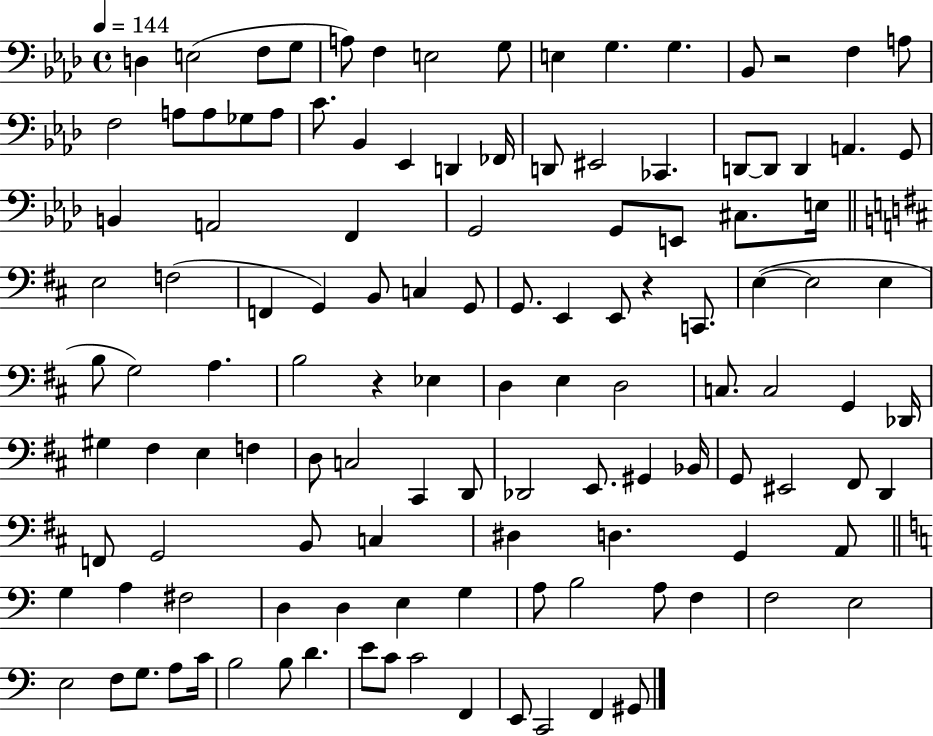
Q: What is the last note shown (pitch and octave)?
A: G#2